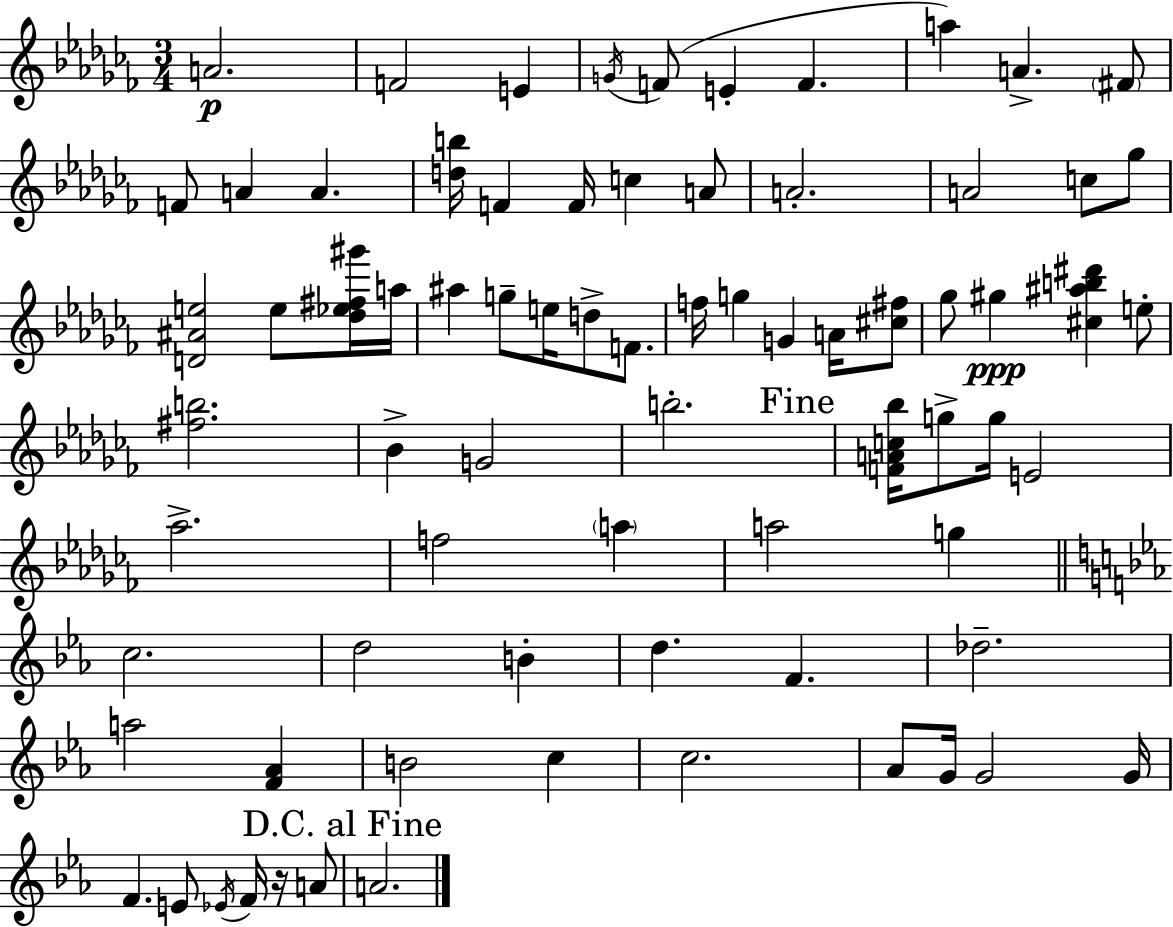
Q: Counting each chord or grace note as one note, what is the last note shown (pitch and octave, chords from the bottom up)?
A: A4